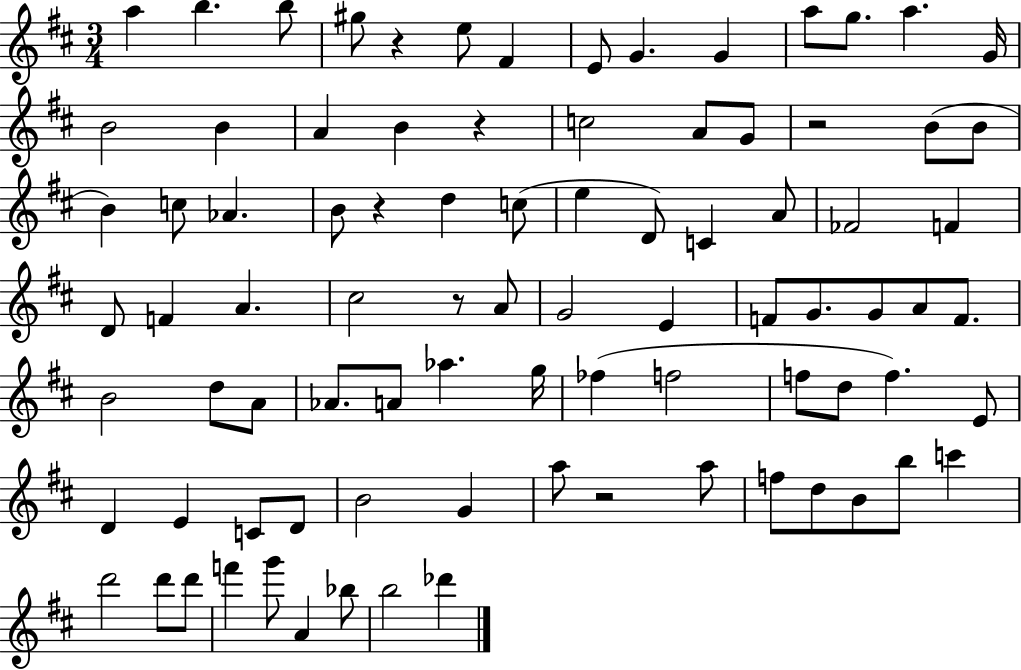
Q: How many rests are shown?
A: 6